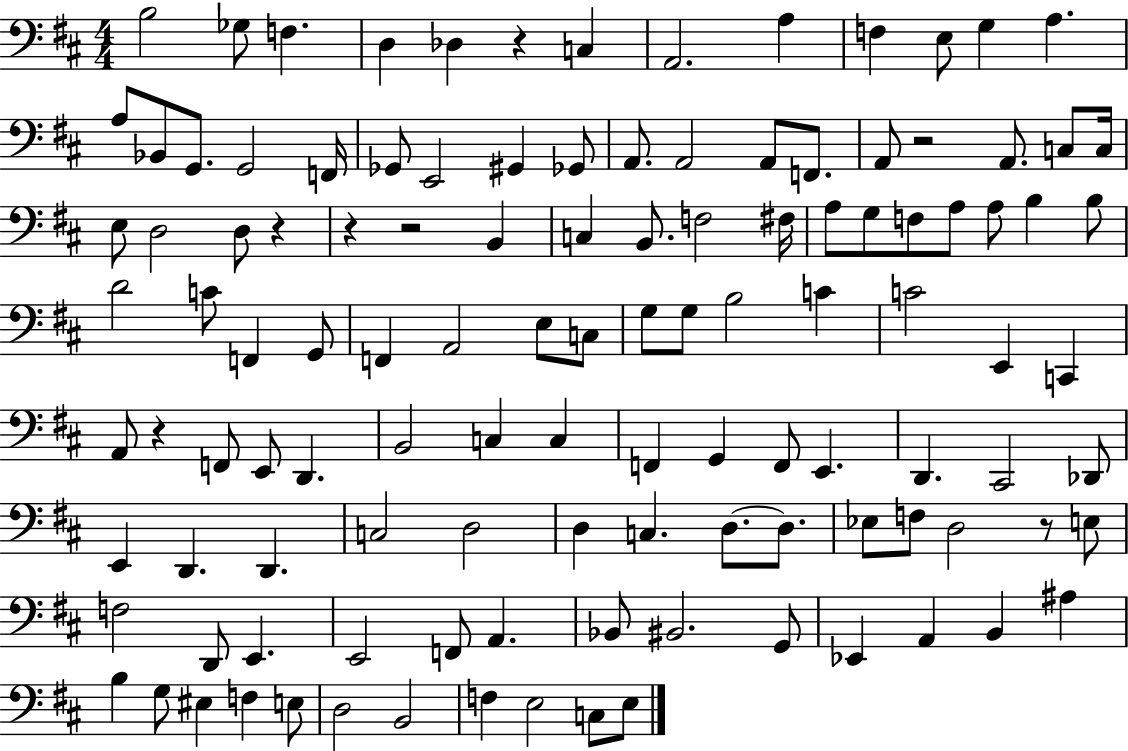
B3/h Gb3/e F3/q. D3/q Db3/q R/q C3/q A2/h. A3/q F3/q E3/e G3/q A3/q. A3/e Bb2/e G2/e. G2/h F2/s Gb2/e E2/h G#2/q Gb2/e A2/e. A2/h A2/e F2/e. A2/e R/h A2/e. C3/e C3/s E3/e D3/h D3/e R/q R/q R/h B2/q C3/q B2/e. F3/h F#3/s A3/e G3/e F3/e A3/e A3/e B3/q B3/e D4/h C4/e F2/q G2/e F2/q A2/h E3/e C3/e G3/e G3/e B3/h C4/q C4/h E2/q C2/q A2/e R/q F2/e E2/e D2/q. B2/h C3/q C3/q F2/q G2/q F2/e E2/q. D2/q. C#2/h Db2/e E2/q D2/q. D2/q. C3/h D3/h D3/q C3/q. D3/e. D3/e. Eb3/e F3/e D3/h R/e E3/e F3/h D2/e E2/q. E2/h F2/e A2/q. Bb2/e B#2/h. G2/e Eb2/q A2/q B2/q A#3/q B3/q G3/e E#3/q F3/q E3/e D3/h B2/h F3/q E3/h C3/e E3/e